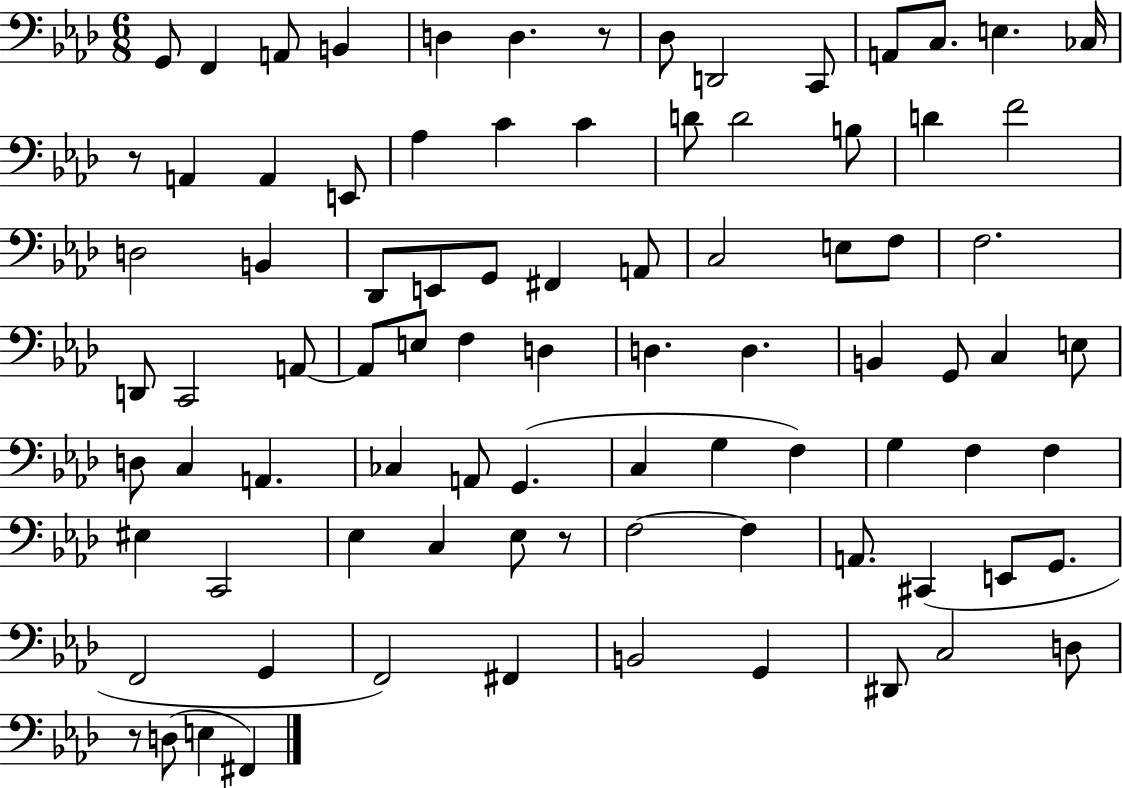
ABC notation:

X:1
T:
M:6/8
L:1/8
K:Ab clef=bass
G,, F,,2 =A,, =B,,2 | =D,2 =D,3 z | D, =D,,4 C,, | =A,, C,3/2 =E,3 _C,/2 |
z =A,,2 =A,,2 =E,, | A,2 C2 C2 | =D =D4 =B, | =D2 F4 |
=D,4 =B,,2 | D,, =E,, G,, ^F,,2 =A,, | C,4 =E, F, | F,6 |
=D,, C,,4 =A,,- | =A,, =E, F,2 =D,2 | =D,3 =D,3 | =B,,2 G,, C,2 =E, |
=D, C,2 =A,,3 | _C,2 =A,, (G,,3 | C,2 G,2 F,2) | G,2 F,2 F,2 |
^E,2 C,,4 | E,2 C,2 E, z | F,4- F,2 | =A,,3/2 (^C,,2 =E,, G,,3/2 |
F,,4 G,,2 | F,,4) ^F,,2 | =B,,4 G,,2 | ^D,, C,4 =D, |
z (=D, =E,2 ^F,,2) |]